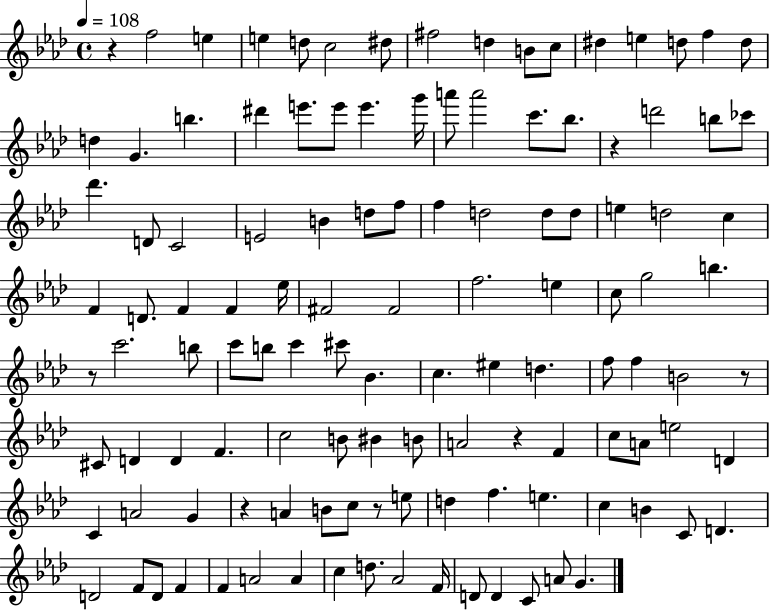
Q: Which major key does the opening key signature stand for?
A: Ab major